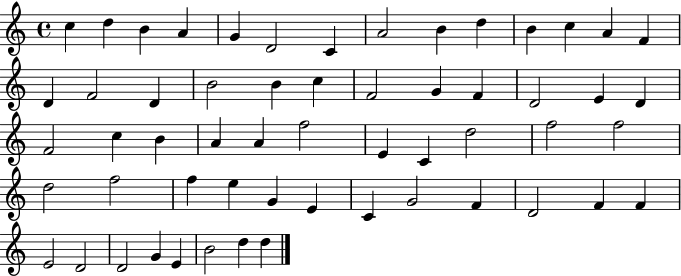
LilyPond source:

{
  \clef treble
  \time 4/4
  \defaultTimeSignature
  \key c \major
  c''4 d''4 b'4 a'4 | g'4 d'2 c'4 | a'2 b'4 d''4 | b'4 c''4 a'4 f'4 | \break d'4 f'2 d'4 | b'2 b'4 c''4 | f'2 g'4 f'4 | d'2 e'4 d'4 | \break f'2 c''4 b'4 | a'4 a'4 f''2 | e'4 c'4 d''2 | f''2 f''2 | \break d''2 f''2 | f''4 e''4 g'4 e'4 | c'4 g'2 f'4 | d'2 f'4 f'4 | \break e'2 d'2 | d'2 g'4 e'4 | b'2 d''4 d''4 | \bar "|."
}